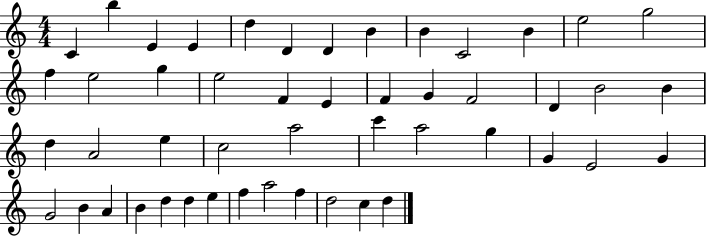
C4/q B5/q E4/q E4/q D5/q D4/q D4/q B4/q B4/q C4/h B4/q E5/h G5/h F5/q E5/h G5/q E5/h F4/q E4/q F4/q G4/q F4/h D4/q B4/h B4/q D5/q A4/h E5/q C5/h A5/h C6/q A5/h G5/q G4/q E4/h G4/q G4/h B4/q A4/q B4/q D5/q D5/q E5/q F5/q A5/h F5/q D5/h C5/q D5/q